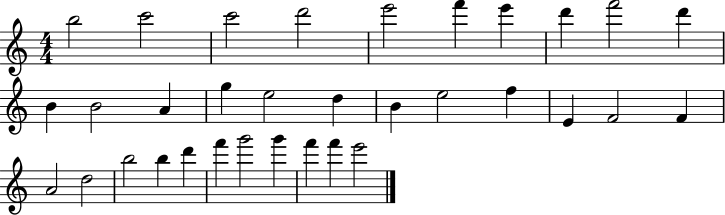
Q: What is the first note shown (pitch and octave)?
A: B5